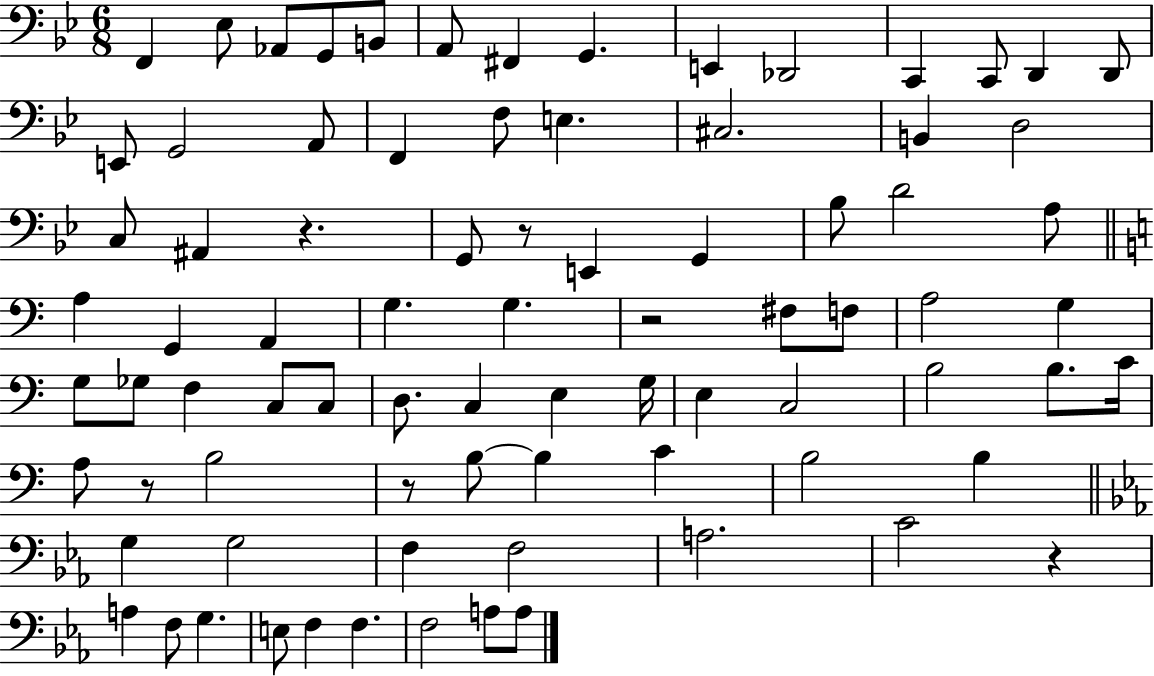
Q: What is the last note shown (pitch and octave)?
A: A3